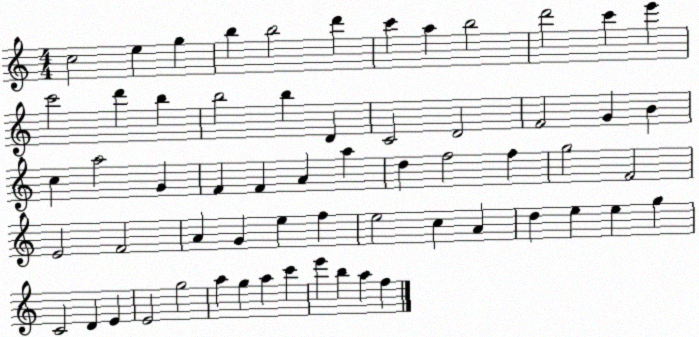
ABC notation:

X:1
T:
M:4/4
L:1/8
K:C
c4 e2 g2 | b2 b4 d'2 | c'2 a2 b4 | d'4 c'2 e'2 |
c'4 d'2 b2 | b4 b2 D2 | C4 D4 | F4 G2 B2 |
c2 a4 G2 | F2 F2 A2 a2 | d2 f4 f2 | g4 F4 |
E4 F4 | A2 G2 e2 f2 | e4 c2 A2 | d2 e2 e2 g2 |
C4 D2 E2 | E4 g4 | a2 g2 a2 c'2 | e'2 b2 a2 f2 |]